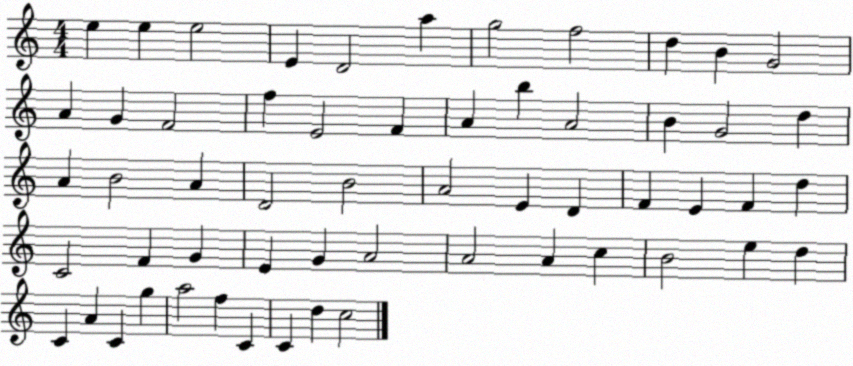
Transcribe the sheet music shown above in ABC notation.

X:1
T:
M:4/4
L:1/8
K:C
e2 e2 e4 | E2 D4 a2 | g4 f4 | d2 B2 G4 |
A2 G2 F4 | f2 E4 F2 | A2 b2 A4 | B2 G4 d2 |
A2 B4 A2 | D4 B4 | A4 E2 D2 | F2 E2 F2 d2 |
C4 F2 G2 | E2 G2 A4 | A4 A2 c2 | B4 e2 d2 |
C2 A2 C2 g2 | a4 f2 C2 | C2 d2 c4 |]